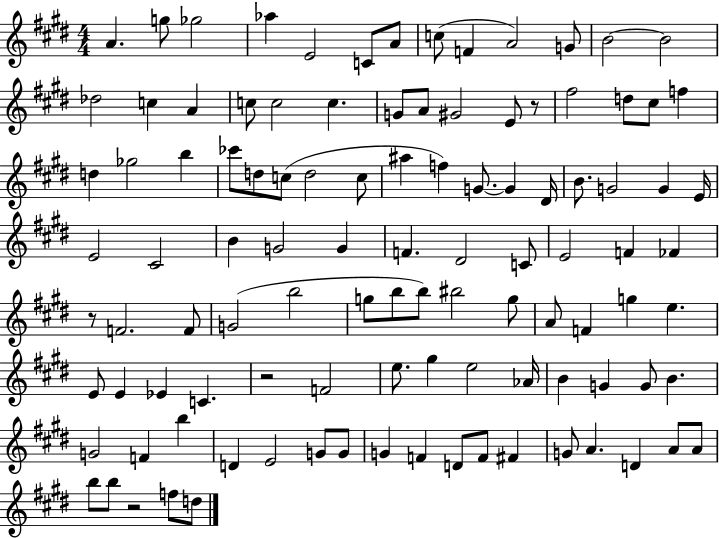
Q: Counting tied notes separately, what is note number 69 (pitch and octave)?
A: E4